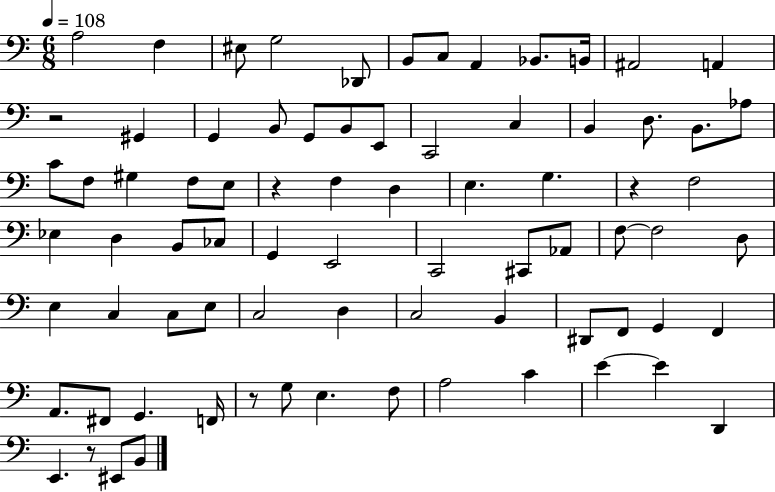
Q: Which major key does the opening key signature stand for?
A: C major